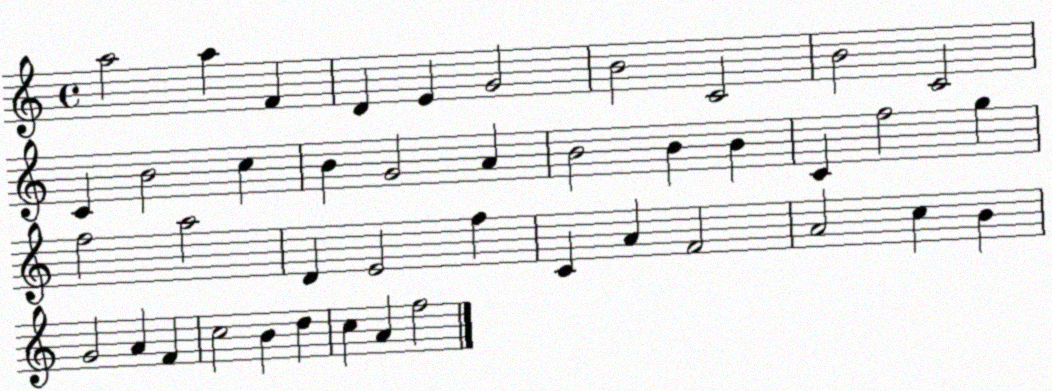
X:1
T:
M:C
L:1/8
K:C
a4 a2 F2 | D2 E2 G4 | B4 C4 | B4 C4 |
C2 B4 c2 | B2 G4 A2 | B4 B2 B2 | C2 f4 g2 |
f4 a4 | D2 E4 f2 | C2 A2 F4 | A4 c2 B2 |
G4 A2 F2 | c4 B2 d2 | c2 A2 f4 |]